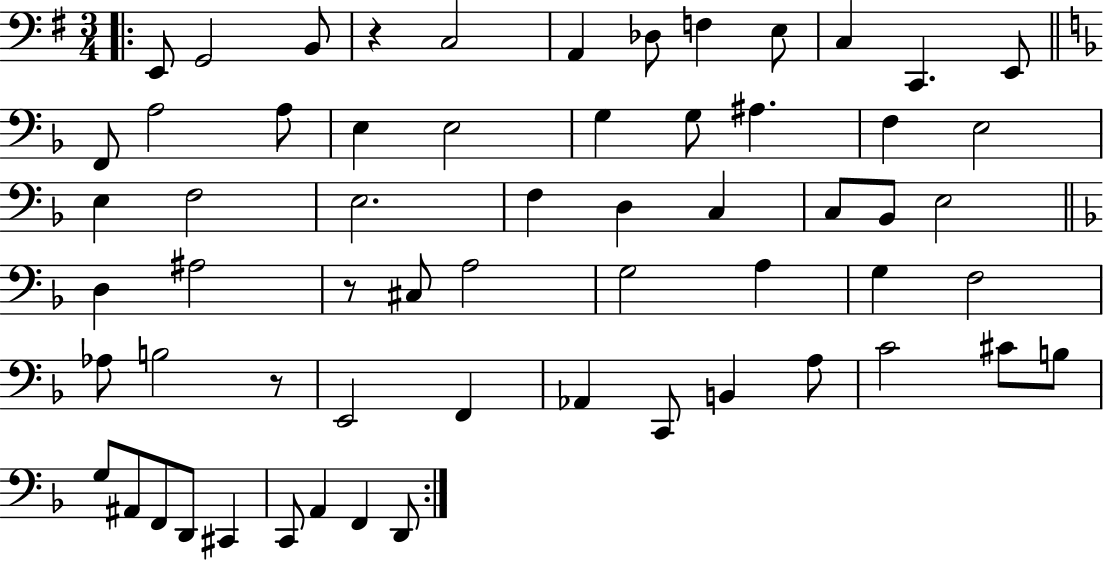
X:1
T:
M:3/4
L:1/8
K:G clef=bass
|: E,, G,,4 B,, | z2 C,4 | A,,2 _D, =F,2 E, | C,2 C,,3 E,, ||
K:Dm clef=bass
F,, A,4 A, | E,2 E,4 | G,2 G, ^A,3 | F,2 E,4 |
E,2 F,4 | E,6 | F,2 D,2 C,2 | C, B,, E,4 ||
K:F clef=bass
D,2 ^A,4 | z ^C, A,4 | G,4 A,2 | G,2 F,4 |
_A, =B,4 z | E,,4 F,,2 | _A,,2 C,, =B,,2 =A, | C4 ^C =B, |
G, ^A,, F,, D,, ^C,,2 | C,, A,,2 F,,2 D,, :|